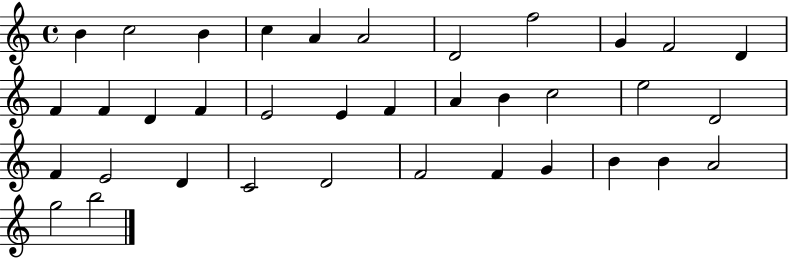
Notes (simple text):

B4/q C5/h B4/q C5/q A4/q A4/h D4/h F5/h G4/q F4/h D4/q F4/q F4/q D4/q F4/q E4/h E4/q F4/q A4/q B4/q C5/h E5/h D4/h F4/q E4/h D4/q C4/h D4/h F4/h F4/q G4/q B4/q B4/q A4/h G5/h B5/h